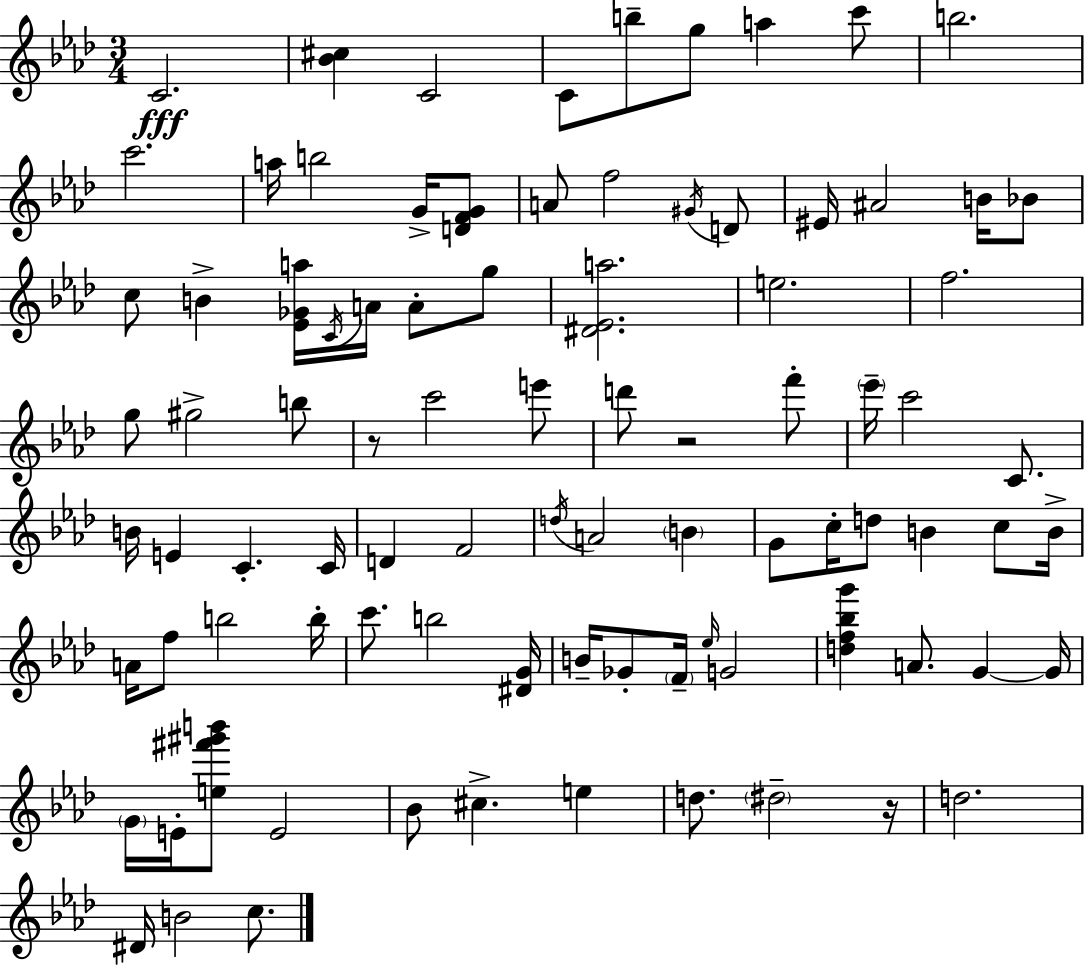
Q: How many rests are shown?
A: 3